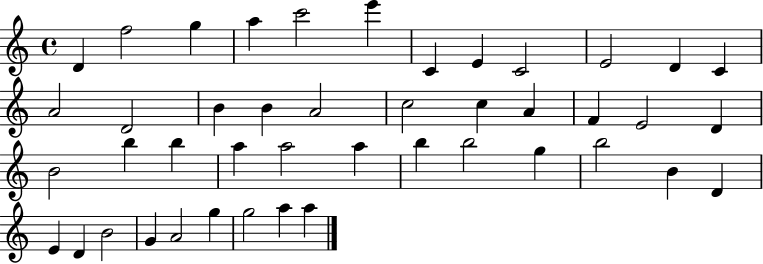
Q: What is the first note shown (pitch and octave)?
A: D4